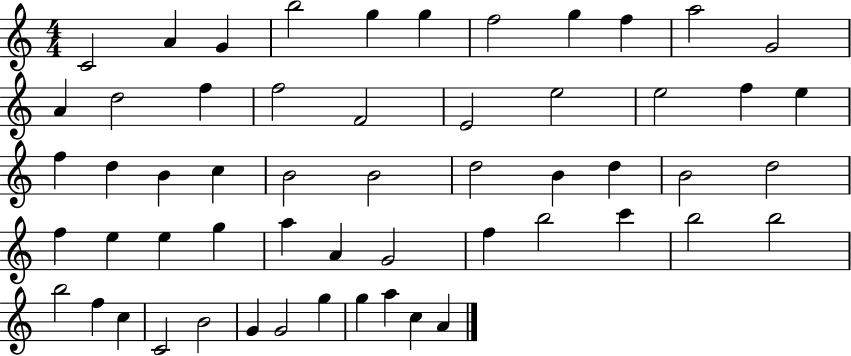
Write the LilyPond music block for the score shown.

{
  \clef treble
  \numericTimeSignature
  \time 4/4
  \key c \major
  c'2 a'4 g'4 | b''2 g''4 g''4 | f''2 g''4 f''4 | a''2 g'2 | \break a'4 d''2 f''4 | f''2 f'2 | e'2 e''2 | e''2 f''4 e''4 | \break f''4 d''4 b'4 c''4 | b'2 b'2 | d''2 b'4 d''4 | b'2 d''2 | \break f''4 e''4 e''4 g''4 | a''4 a'4 g'2 | f''4 b''2 c'''4 | b''2 b''2 | \break b''2 f''4 c''4 | c'2 b'2 | g'4 g'2 g''4 | g''4 a''4 c''4 a'4 | \break \bar "|."
}